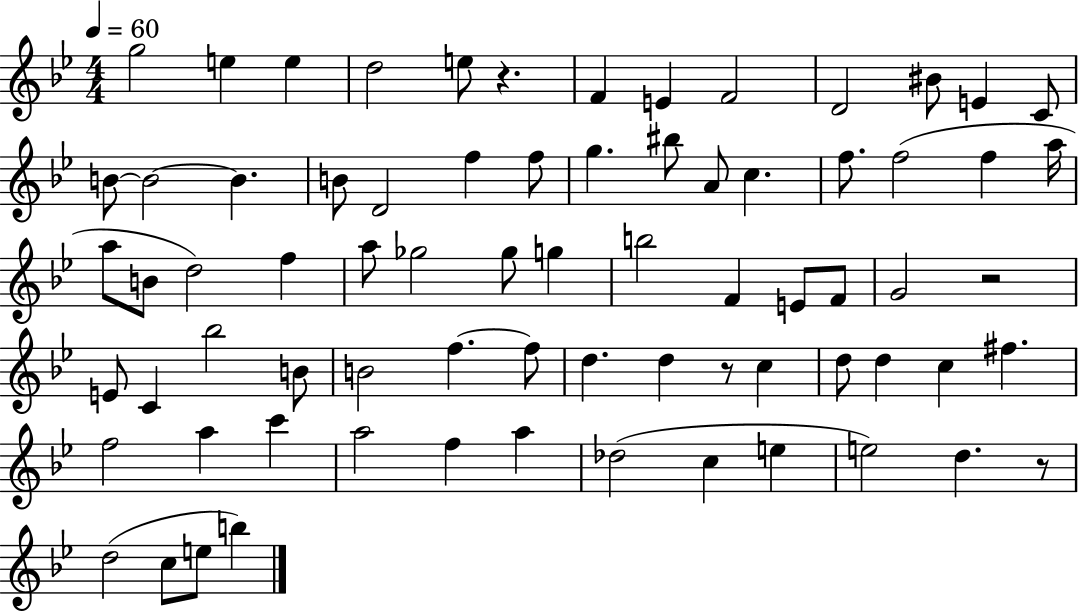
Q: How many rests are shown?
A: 4